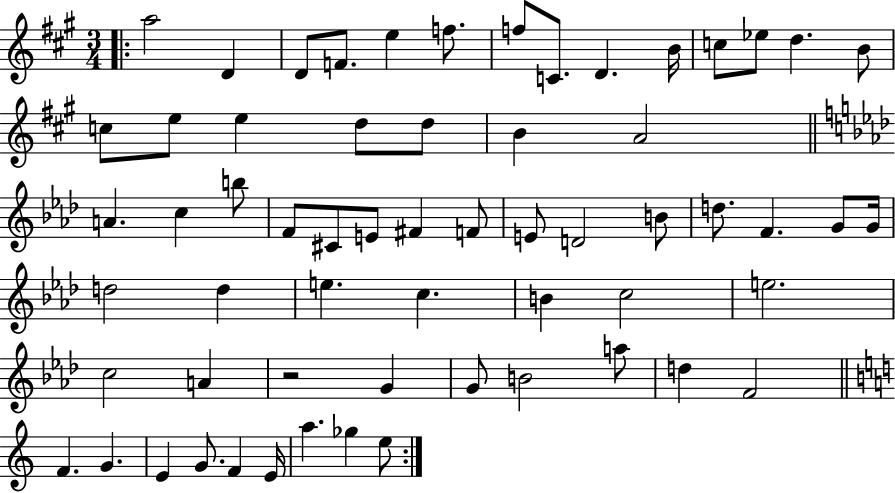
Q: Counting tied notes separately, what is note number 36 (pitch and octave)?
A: G4